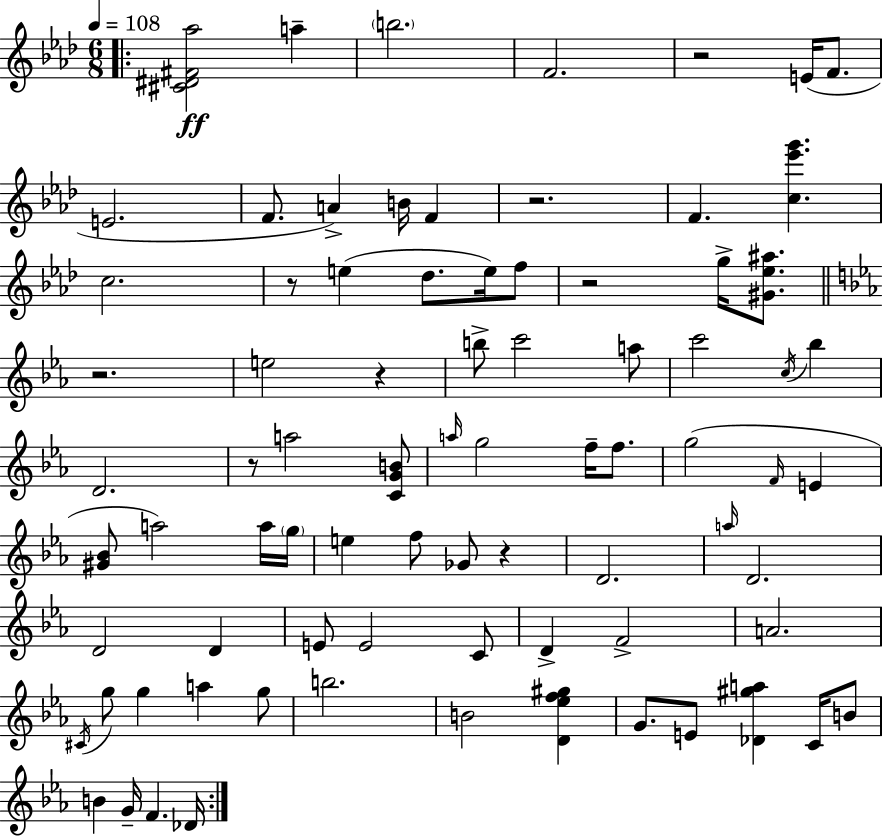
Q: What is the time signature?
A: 6/8